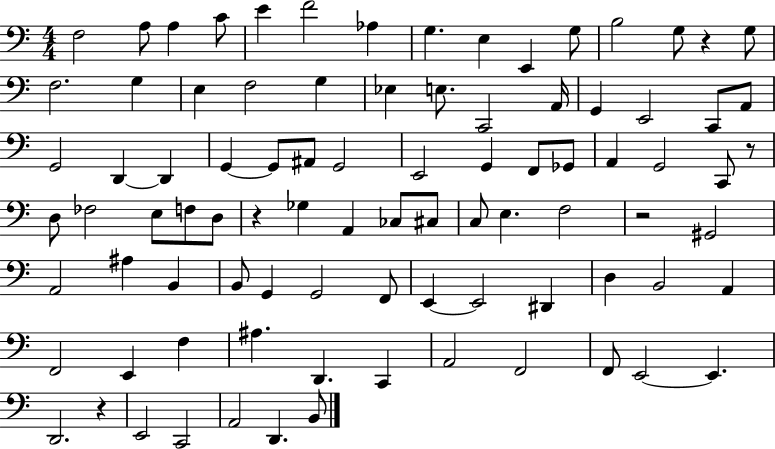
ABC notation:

X:1
T:
M:4/4
L:1/8
K:C clef=bass
F,4 A, A,2 C | E2 F4 _A,2 | G,3 E,2 E,,2 G, | B,4 G, z2 G, |
F,6 G,2 | E,2 F,4 G,2 | _E,2 =E,3/2 C,,4 A,,/2 | G,,2 E,,4 C,, A,, |
G,,4 D,,2- D,,2 | G,,2- G,, ^A,, G,,4 | E,,4 G,,2 F,, _G,, | A,,2 G,,4 C,, z |
D, _F,4 E, =F, D, | z2 _G,2 A,,2 _C, ^C, | C, E,3 F,4 | z4 ^G,,4 |
A,,4 ^A,2 B,,2 | B,, G,,2 G,,4 F,, | E,,2- E,,4 ^D,,2 | D,2 B,,4 A,,2 |
F,,4 E,,2 F,2 | ^A,3 D,,3 C,,2 | A,,4 F,,4 | F,, E,,4- E,,3 |
D,,6 z2 | E,,4 C,,4 | A,,4 D,,3 B,, |]